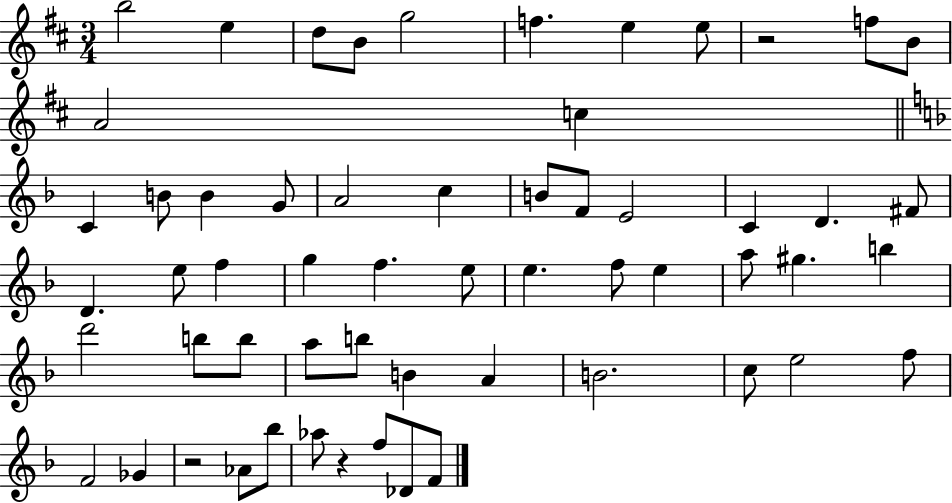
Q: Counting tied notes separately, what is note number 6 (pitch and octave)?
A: F5